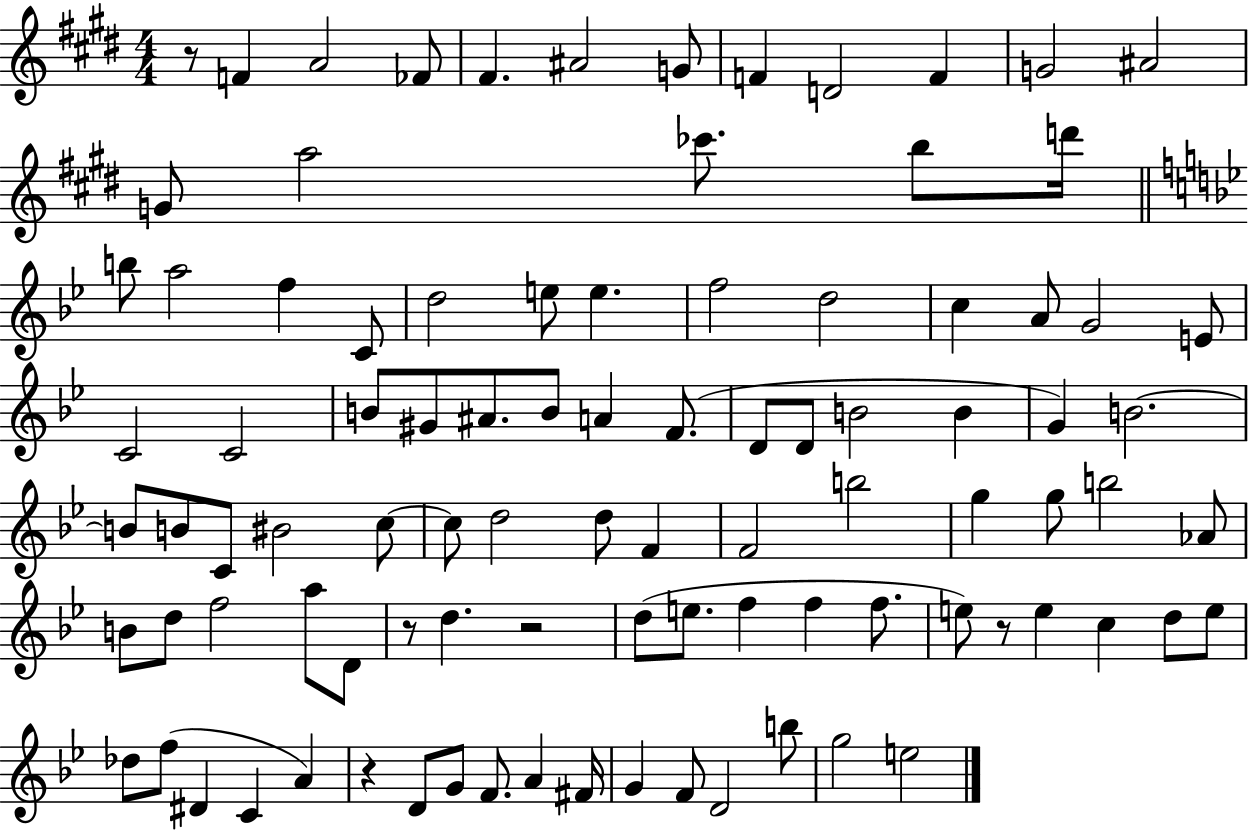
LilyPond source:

{
  \clef treble
  \numericTimeSignature
  \time 4/4
  \key e \major
  r8 f'4 a'2 fes'8 | fis'4. ais'2 g'8 | f'4 d'2 f'4 | g'2 ais'2 | \break g'8 a''2 ces'''8. b''8 d'''16 | \bar "||" \break \key g \minor b''8 a''2 f''4 c'8 | d''2 e''8 e''4. | f''2 d''2 | c''4 a'8 g'2 e'8 | \break c'2 c'2 | b'8 gis'8 ais'8. b'8 a'4 f'8.( | d'8 d'8 b'2 b'4 | g'4) b'2.~ | \break b'8 b'8 c'8 bis'2 c''8~ | c''8 d''2 d''8 f'4 | f'2 b''2 | g''4 g''8 b''2 aes'8 | \break b'8 d''8 f''2 a''8 d'8 | r8 d''4. r2 | d''8( e''8. f''4 f''4 f''8. | e''8) r8 e''4 c''4 d''8 e''8 | \break des''8 f''8( dis'4 c'4 a'4) | r4 d'8 g'8 f'8. a'4 fis'16 | g'4 f'8 d'2 b''8 | g''2 e''2 | \break \bar "|."
}